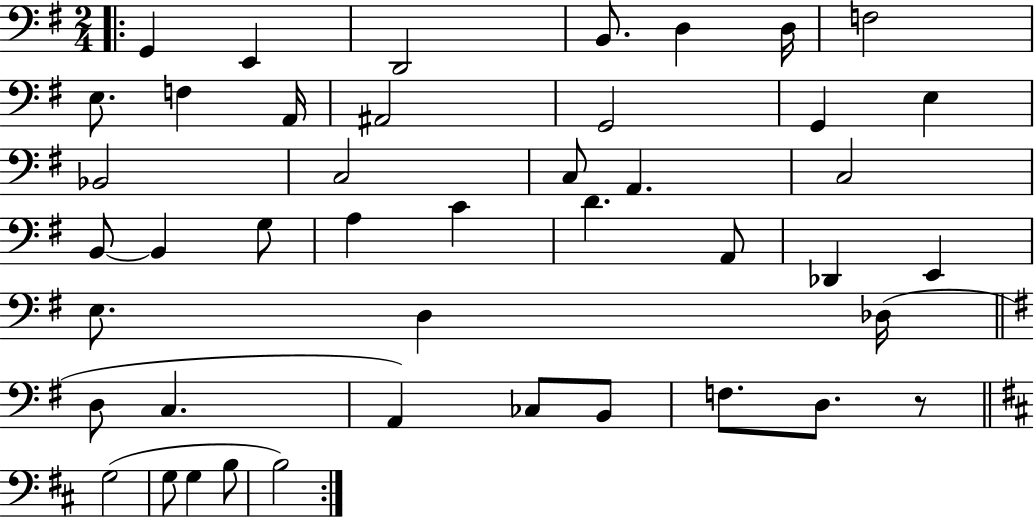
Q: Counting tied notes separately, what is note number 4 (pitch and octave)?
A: B2